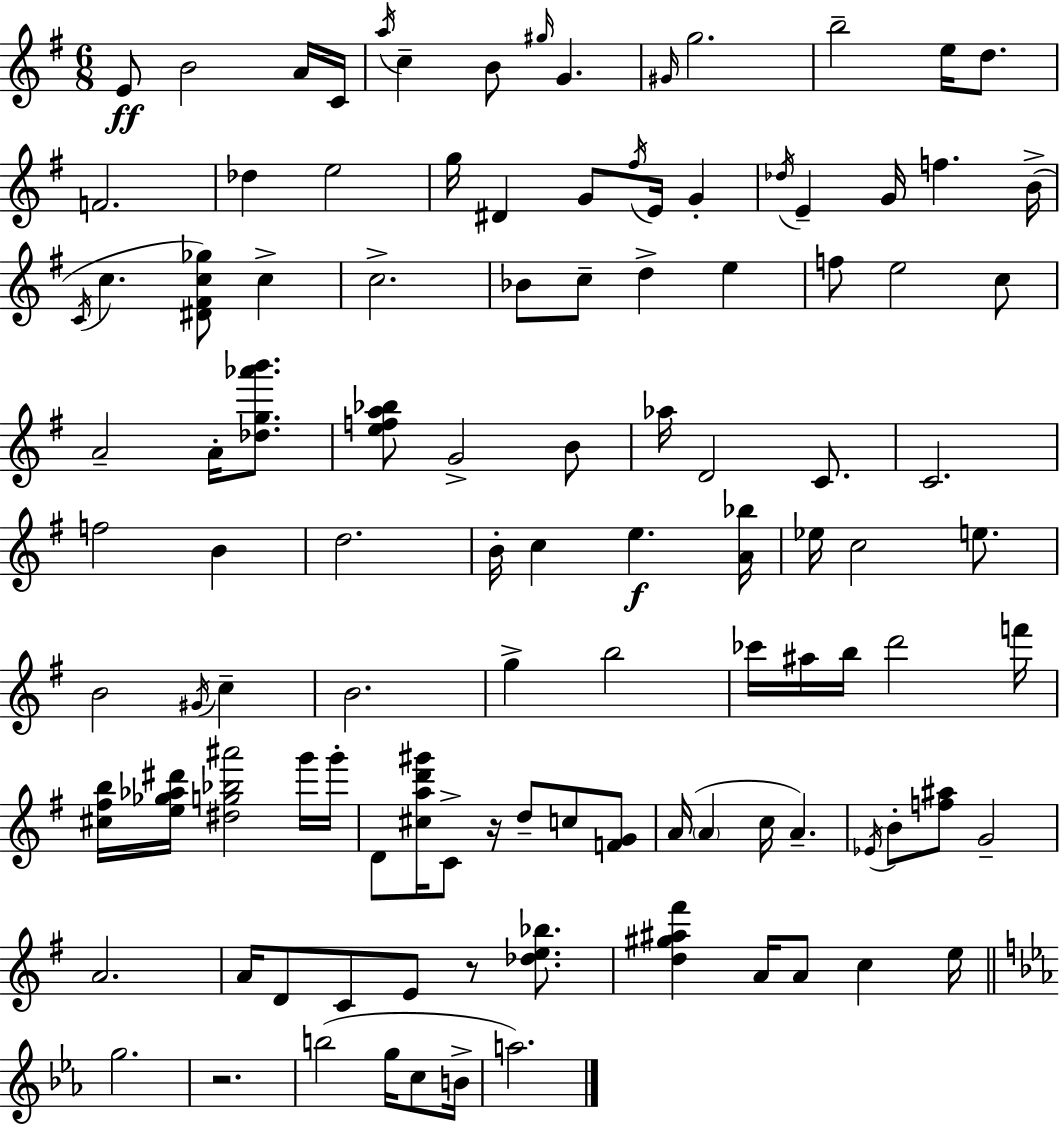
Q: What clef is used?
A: treble